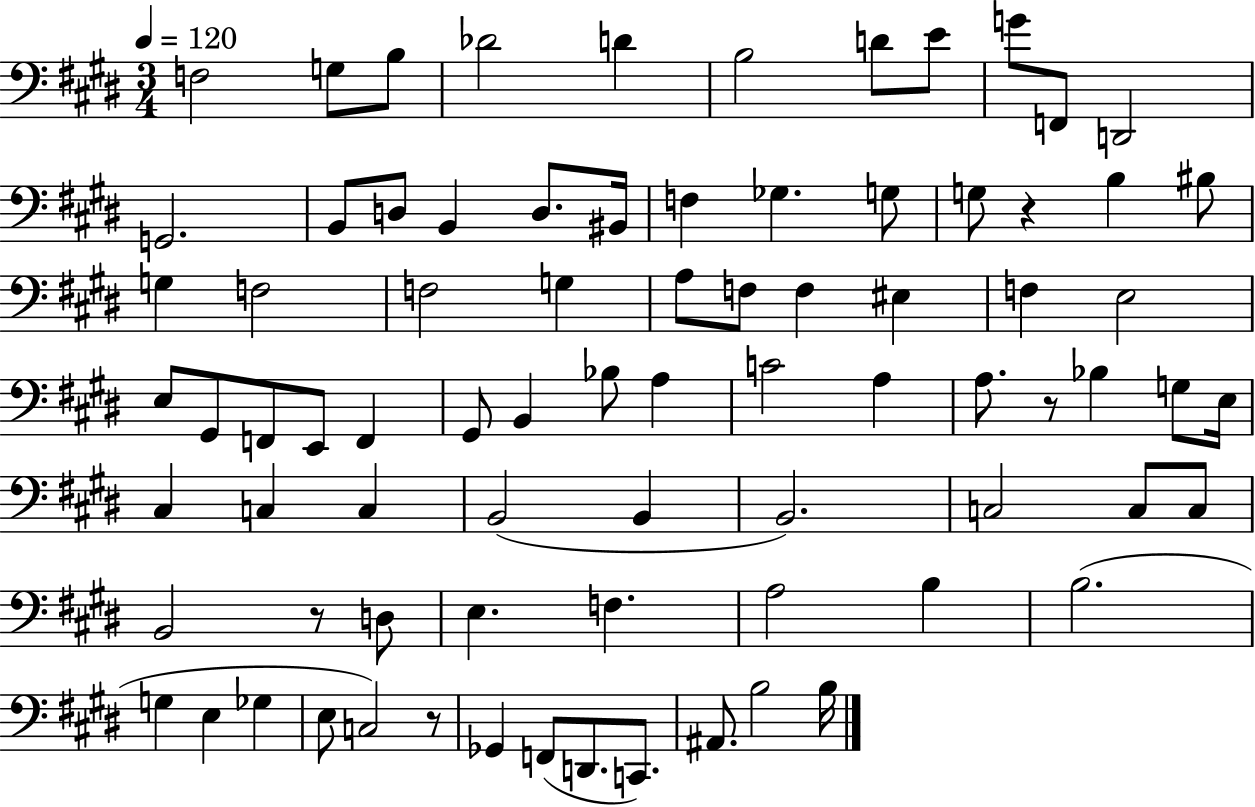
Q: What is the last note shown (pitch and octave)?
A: B3